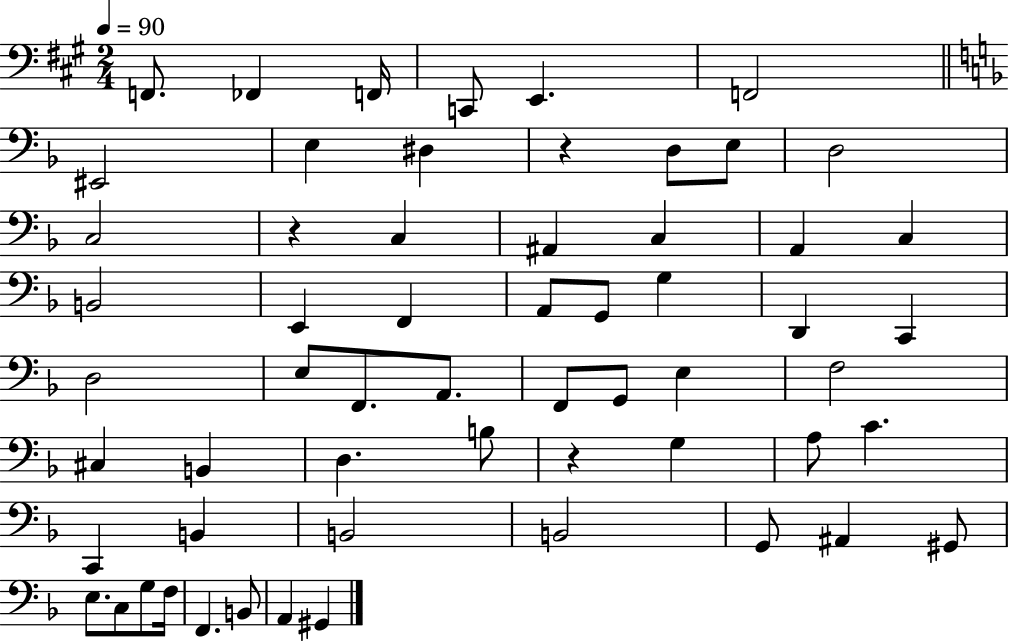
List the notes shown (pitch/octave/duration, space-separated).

F2/e. Fb2/q F2/s C2/e E2/q. F2/h E#2/h E3/q D#3/q R/q D3/e E3/e D3/h C3/h R/q C3/q A#2/q C3/q A2/q C3/q B2/h E2/q F2/q A2/e G2/e G3/q D2/q C2/q D3/h E3/e F2/e. A2/e. F2/e G2/e E3/q F3/h C#3/q B2/q D3/q. B3/e R/q G3/q A3/e C4/q. C2/q B2/q B2/h B2/h G2/e A#2/q G#2/e E3/e. C3/e G3/e F3/s F2/q. B2/e A2/q G#2/q